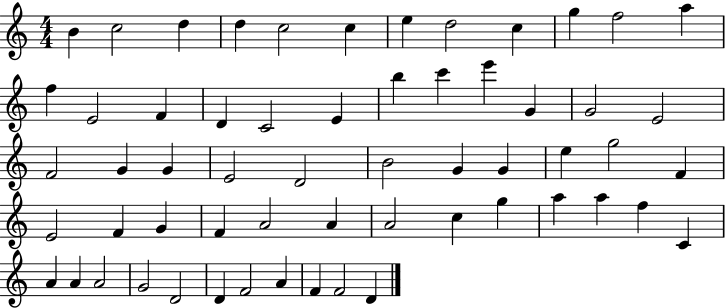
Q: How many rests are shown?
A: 0